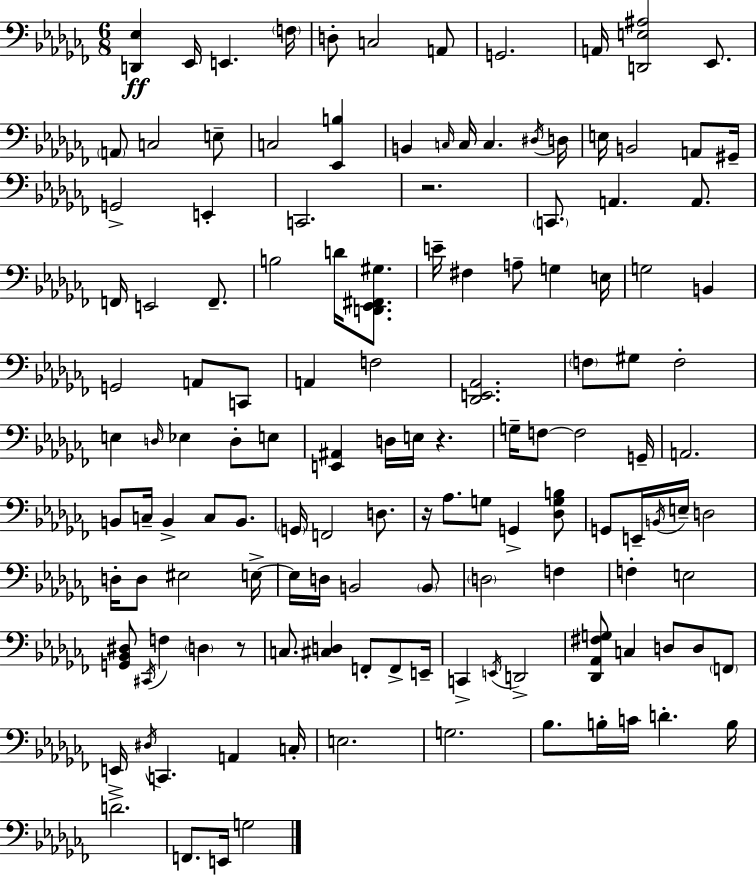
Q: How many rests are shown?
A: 4